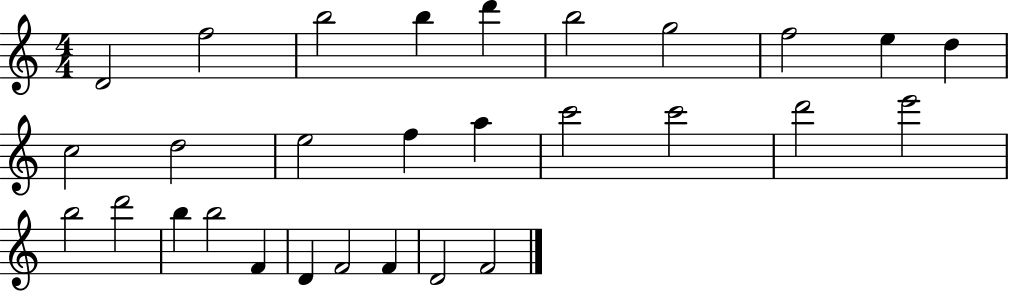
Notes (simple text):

D4/h F5/h B5/h B5/q D6/q B5/h G5/h F5/h E5/q D5/q C5/h D5/h E5/h F5/q A5/q C6/h C6/h D6/h E6/h B5/h D6/h B5/q B5/h F4/q D4/q F4/h F4/q D4/h F4/h